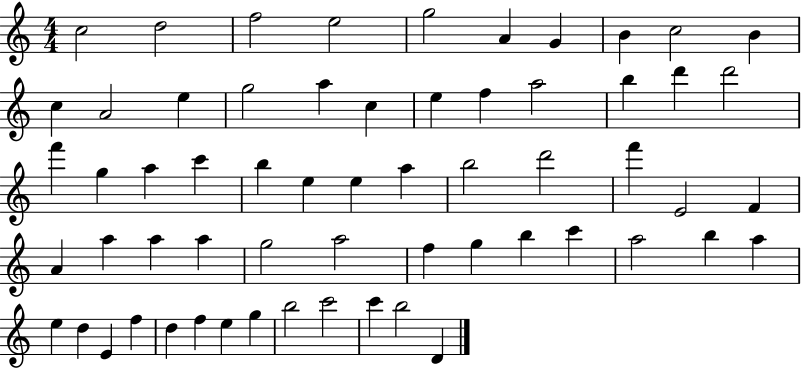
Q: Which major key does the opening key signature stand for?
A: C major